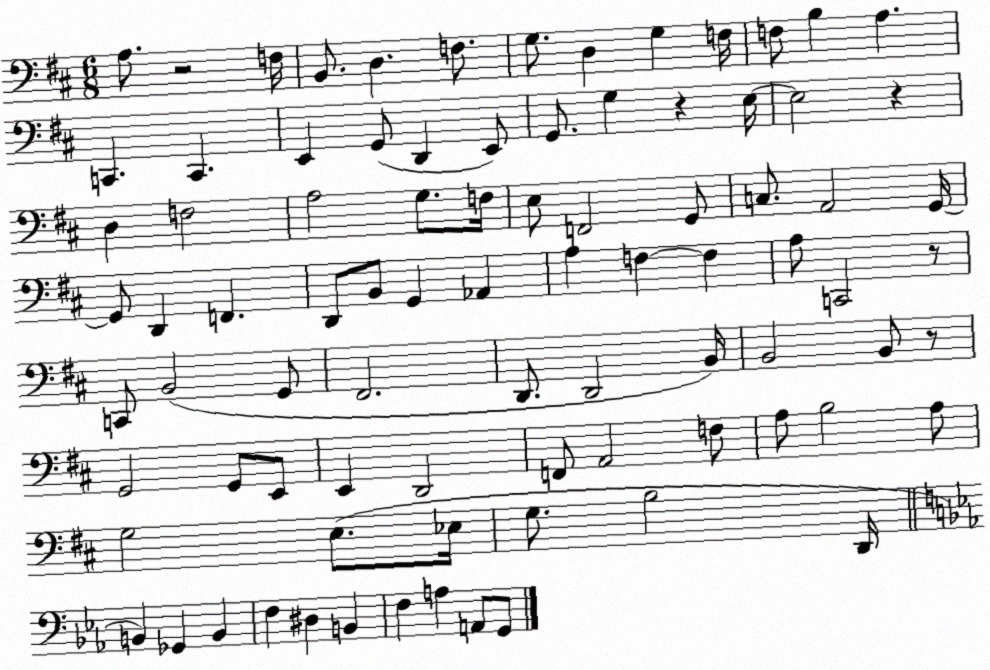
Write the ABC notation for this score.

X:1
T:
M:6/8
L:1/8
K:D clef=bass
A,3/2 z4 =F,/2 | B,,3/2 D,3 =F,3/2 | G,3/2 D,2 G,2 =F,/2 | =F, B,2 A,3 |
=C,,3 =C,,3 | E,,2 (G,, D,,2 E,,) | G,,3/2 G,2 z2 E,/2- | E,4 z2 |
D,2 =F,4 | A,4 G,3/2 =F,/2 | E, =F,,4 G,, | =C,3/2 A,,4 G,,/2- |
G,, D,,2 =F,,3 | D,, B,, G,,2 _A,,2 | A,2 =F,2- =F,2 | A, =C,,4 z |
=C,, (B,,4 G,, | F,,6 | D,,3/2 D,,4 B,,/2) | B,,4 B,, z |
G,,4 G,, E,, | E,,2 D,,4 | =F,, A,,4 =F, | A, B,4 A, |
G,4 (E,3/2 _E,/2 | G,3/2 B,4 D,,/2 ||
K:Eb clef=bass
=B,,2) _G,,2 =B,,2 | F,2 ^D,2 =B,,2 | F,2 =A,2 =A,, G,, |]